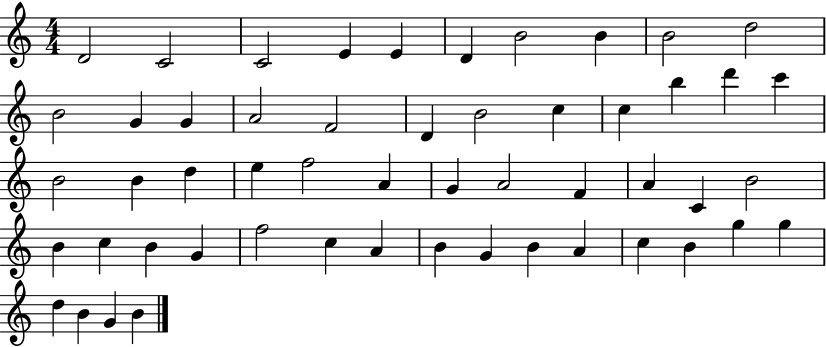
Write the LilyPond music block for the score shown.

{
  \clef treble
  \numericTimeSignature
  \time 4/4
  \key c \major
  d'2 c'2 | c'2 e'4 e'4 | d'4 b'2 b'4 | b'2 d''2 | \break b'2 g'4 g'4 | a'2 f'2 | d'4 b'2 c''4 | c''4 b''4 d'''4 c'''4 | \break b'2 b'4 d''4 | e''4 f''2 a'4 | g'4 a'2 f'4 | a'4 c'4 b'2 | \break b'4 c''4 b'4 g'4 | f''2 c''4 a'4 | b'4 g'4 b'4 a'4 | c''4 b'4 g''4 g''4 | \break d''4 b'4 g'4 b'4 | \bar "|."
}